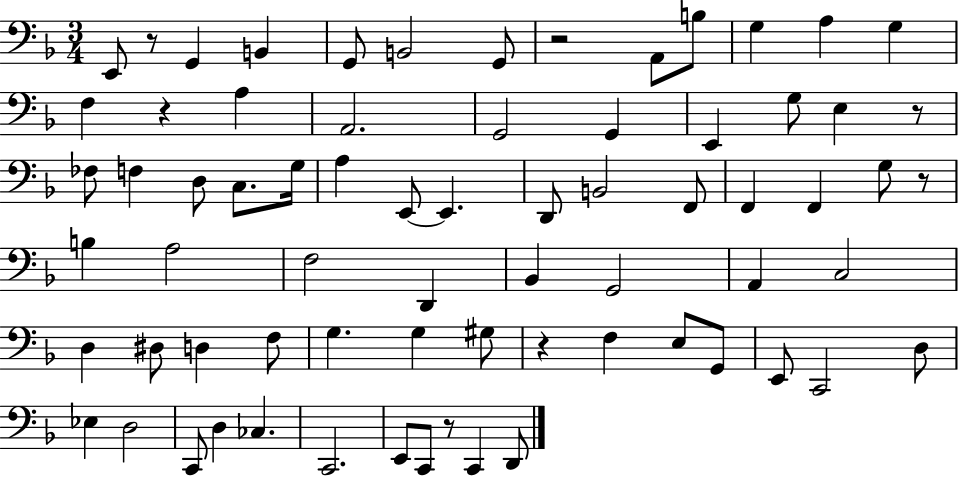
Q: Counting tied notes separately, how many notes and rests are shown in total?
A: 71